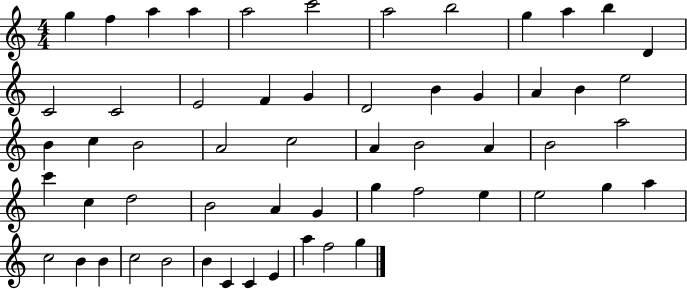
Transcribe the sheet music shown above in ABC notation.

X:1
T:
M:4/4
L:1/8
K:C
g2 f2 a2 a2 | a4 c'4 | a4 b4 | g2 a2 b2 D2 |
C4 C4 | E4 F2 G2 | D4 B2 G2 | A2 B2 e4 |
B2 c2 B4 | A4 c4 | A2 B4 A2 | B4 a4 |
c'2 c2 d4 | B4 A2 G2 | g2 f4 e2 | e4 g2 a2 |
c4 B2 B2 | c4 B4 | B2 C2 C2 E2 | a2 f4 g2 |]